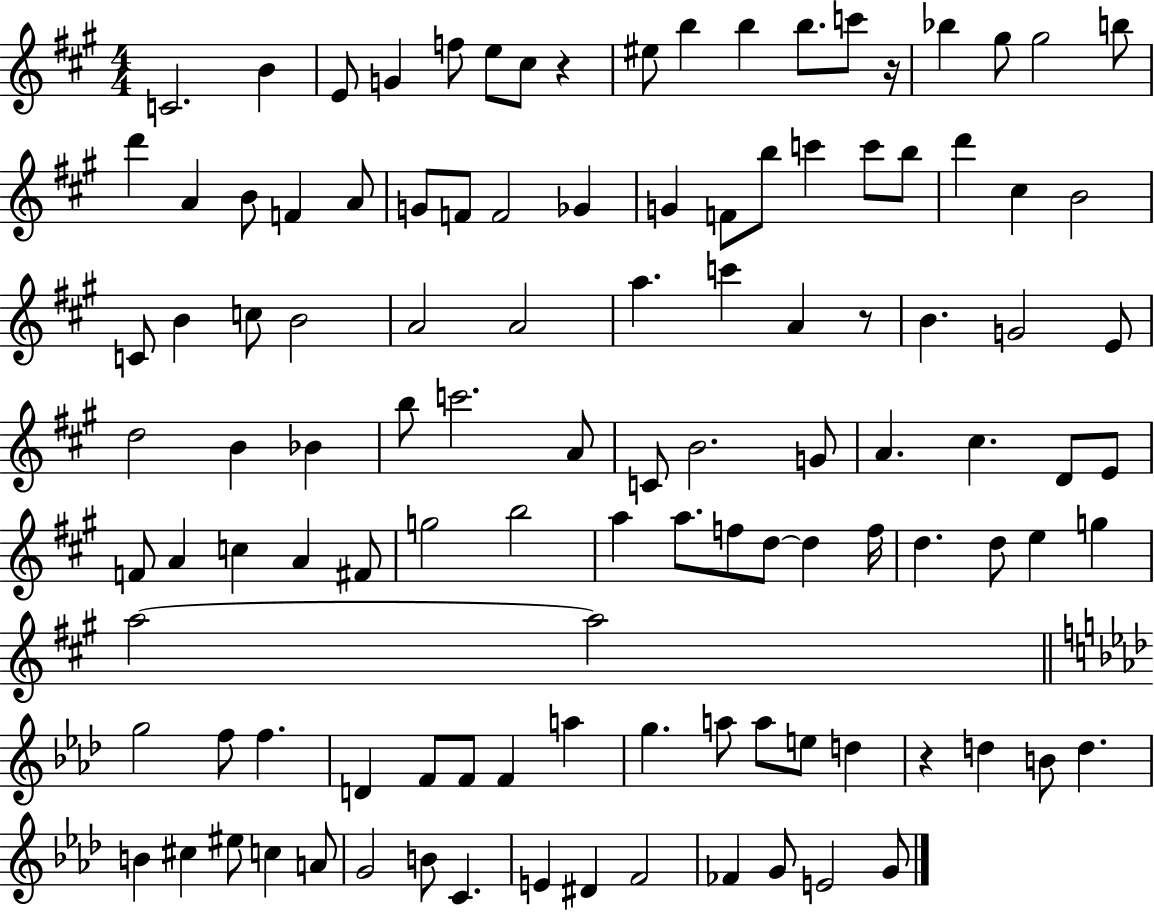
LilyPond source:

{
  \clef treble
  \numericTimeSignature
  \time 4/4
  \key a \major
  c'2. b'4 | e'8 g'4 f''8 e''8 cis''8 r4 | eis''8 b''4 b''4 b''8. c'''8 r16 | bes''4 gis''8 gis''2 b''8 | \break d'''4 a'4 b'8 f'4 a'8 | g'8 f'8 f'2 ges'4 | g'4 f'8 b''8 c'''4 c'''8 b''8 | d'''4 cis''4 b'2 | \break c'8 b'4 c''8 b'2 | a'2 a'2 | a''4. c'''4 a'4 r8 | b'4. g'2 e'8 | \break d''2 b'4 bes'4 | b''8 c'''2. a'8 | c'8 b'2. g'8 | a'4. cis''4. d'8 e'8 | \break f'8 a'4 c''4 a'4 fis'8 | g''2 b''2 | a''4 a''8. f''8 d''8~ d''4 f''16 | d''4. d''8 e''4 g''4 | \break a''2~ a''2 | \bar "||" \break \key f \minor g''2 f''8 f''4. | d'4 f'8 f'8 f'4 a''4 | g''4. a''8 a''8 e''8 d''4 | r4 d''4 b'8 d''4. | \break b'4 cis''4 eis''8 c''4 a'8 | g'2 b'8 c'4. | e'4 dis'4 f'2 | fes'4 g'8 e'2 g'8 | \break \bar "|."
}